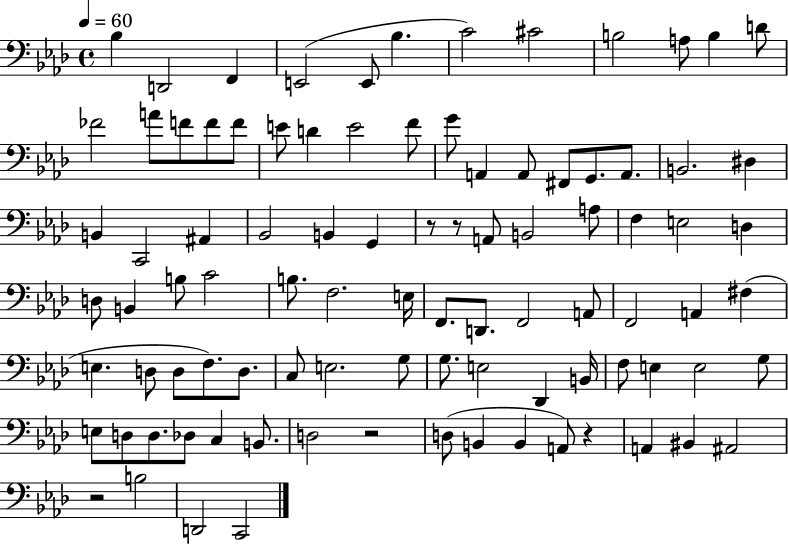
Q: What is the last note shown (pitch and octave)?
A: C2